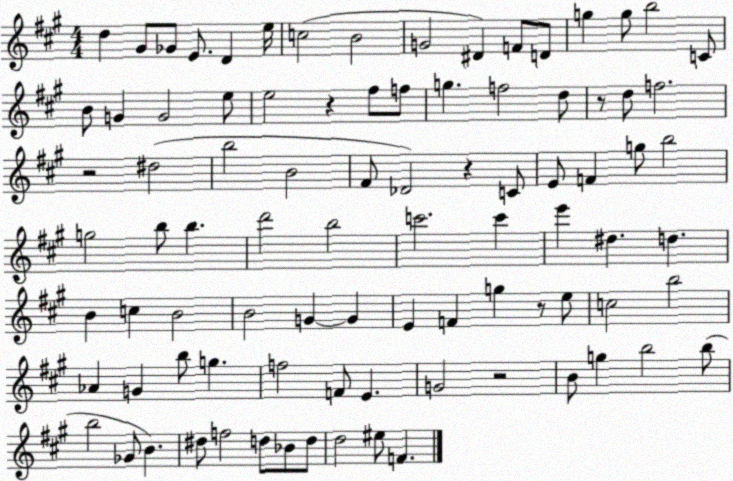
X:1
T:
M:4/4
L:1/8
K:A
d2 G _G E3/2 D2 e/2 | (=c4 B4 | =G4 ^D2) =F =D | =g2 =g b4 =C |
B =G2 =G4 e | e4 z2 f =f | =g3 =f4 d | z d =f6 |
z4 (^d4 | b4 B4 | F _D4) z2 =C | E =F2 =g b4 |
=g4 b b3 | d'4 b4 | =c'6 =c'2 | e'2 ^d3 =d3 |
B2 =c2 B4 | B4 =G2- =G2 | E2 =F2 =g2 z e | =c4 b4 |
_A2 =G2 b =g3 | =f4 =F E3 | =G4 z4 | B =g2 b4 (b |
b4 _G B3) | ^d =f4 =d _B =d | d4 ^e =F3 |]